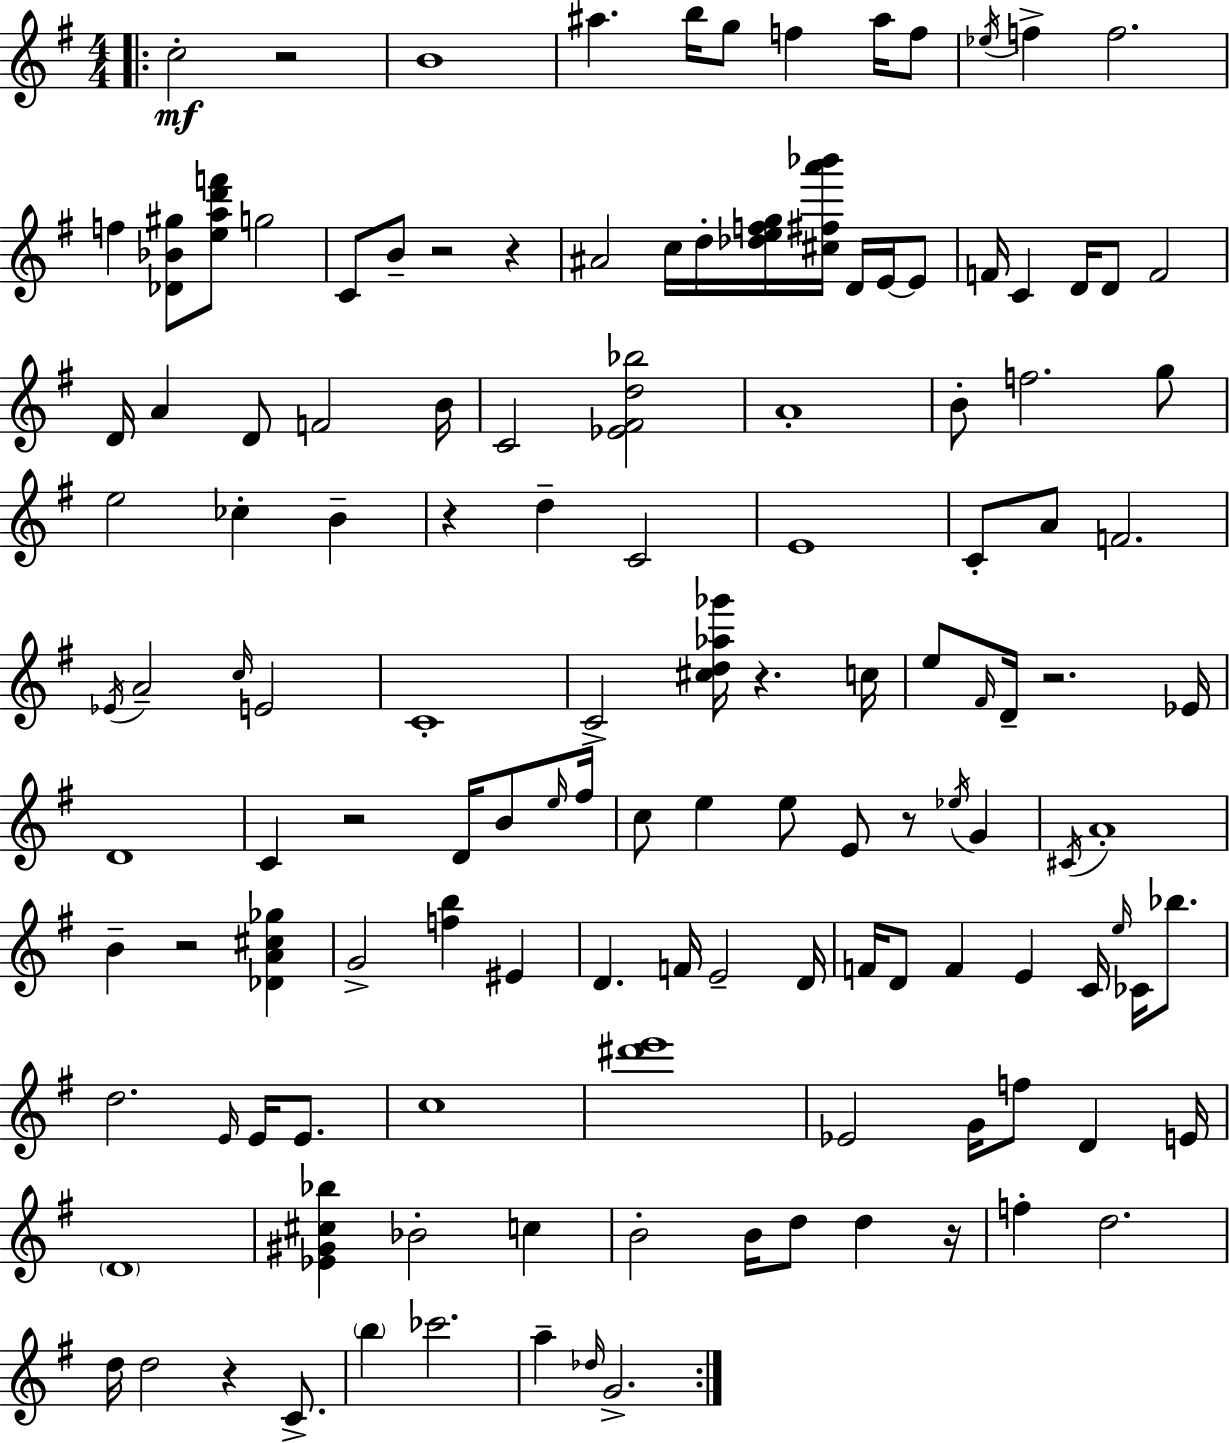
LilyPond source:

{
  \clef treble
  \numericTimeSignature
  \time 4/4
  \key g \major
  \repeat volta 2 { \bar ".|:" c''2-.\mf r2 | b'1 | ais''4. b''16 g''8 f''4 ais''16 f''8 | \acciaccatura { ees''16 } f''4-> f''2. | \break f''4 <des' bes' gis''>8 <e'' a'' d''' f'''>8 g''2 | c'8 b'8-- r2 r4 | ais'2 c''16 d''16-. <des'' e'' f'' g''>16 <cis'' fis'' a''' bes'''>16 d'16 e'16~ e'8 | f'16 c'4 d'16 d'8 f'2 | \break d'16 a'4 d'8 f'2 b'16 | c'2 <ees' fis' d'' bes''>2 | a'1-. | b'8-. f''2. g''8 | \break e''2 ces''4-. b'4-- | r4 d''4-- c'2 | e'1 | c'8-. a'8 f'2. | \break \acciaccatura { ees'16 } a'2-- \grace { c''16 } e'2 | c'1-. | c'2-> <cis'' d'' aes'' ges'''>16 r4. c''16 | e''8 \grace { fis'16 } d'16-- r2. ees'16 | \break d'1 | c'4 r2 d'16 b'8 \grace { e''16 } fis''16 | c''8 e''4 e''8 e'8 r8 \acciaccatura { ees''16 } g'4 | \acciaccatura { cis'16 } a'1-. | \break b'4-- r2 <des' a' cis'' ges''>4 | g'2-> <f'' b''>4 eis'4 | d'4. f'16 e'2-- d'16 | f'16 d'8 f'4 e'4 c'16 \grace { e''16 } ces'16 bes''8. | \break d''2. \grace { e'16 } e'16 e'8. | c''1 | <dis''' e'''>1 | ees'2 g'16 f''8 d'4 e'16 | \break \parenthesize d'1 | <ees' gis' cis'' bes''>4 bes'2-. c''4 | b'2-. b'16 d''8 d''4 r16 | f''4-. d''2. | \break d''16 d''2 r4 c'8.-> | \parenthesize b''4 ces'''2. | a''4-- \grace { des''16 } g'2.-> | }
}